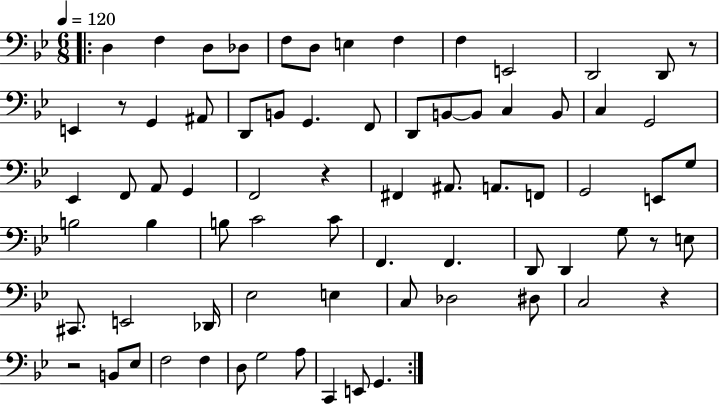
D3/q F3/q D3/e Db3/e F3/e D3/e E3/q F3/q F3/q E2/h D2/h D2/e R/e E2/q R/e G2/q A#2/e D2/e B2/e G2/q. F2/e D2/e B2/e B2/e C3/q B2/e C3/q G2/h Eb2/q F2/e A2/e G2/q F2/h R/q F#2/q A#2/e. A2/e. F2/e G2/h E2/e G3/e B3/h B3/q B3/e C4/h C4/e F2/q. F2/q. D2/e D2/q G3/e R/e E3/e C#2/e. E2/h Db2/s Eb3/h E3/q C3/e Db3/h D#3/e C3/h R/q R/h B2/e Eb3/e F3/h F3/q D3/e G3/h A3/e C2/q E2/e G2/q.